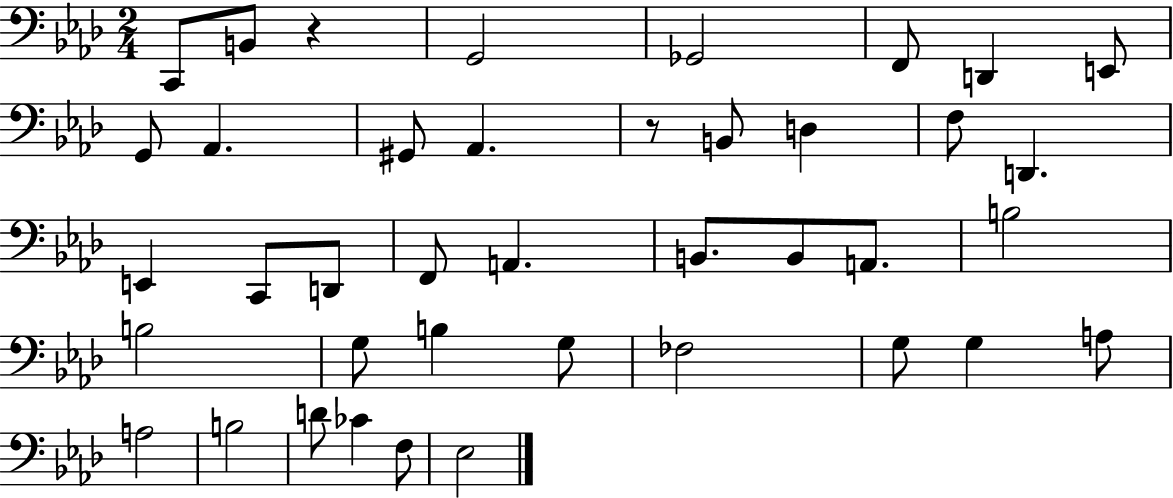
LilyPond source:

{
  \clef bass
  \numericTimeSignature
  \time 2/4
  \key aes \major
  c,8 b,8 r4 | g,2 | ges,2 | f,8 d,4 e,8 | \break g,8 aes,4. | gis,8 aes,4. | r8 b,8 d4 | f8 d,4. | \break e,4 c,8 d,8 | f,8 a,4. | b,8. b,8 a,8. | b2 | \break b2 | g8 b4 g8 | fes2 | g8 g4 a8 | \break a2 | b2 | d'8 ces'4 f8 | ees2 | \break \bar "|."
}